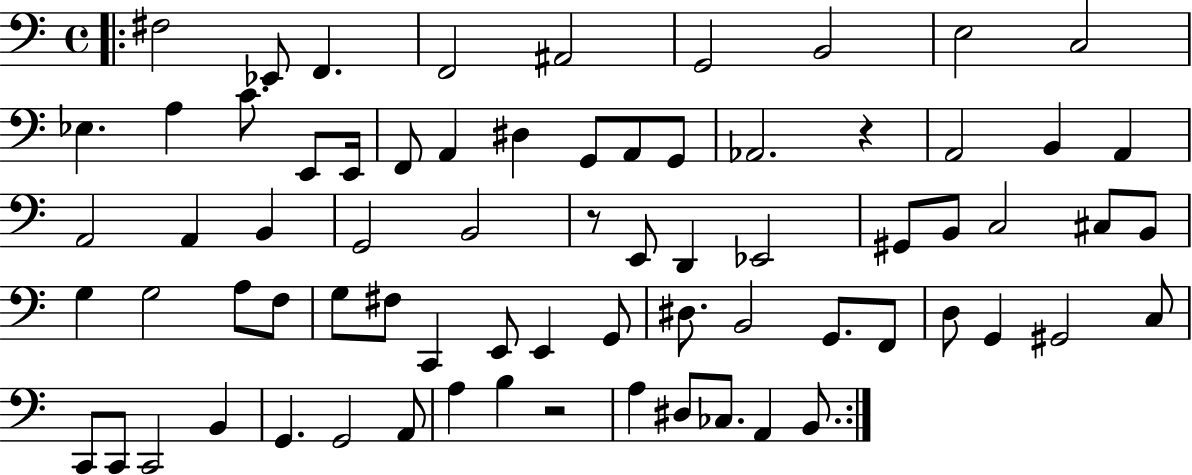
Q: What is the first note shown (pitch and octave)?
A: F#3